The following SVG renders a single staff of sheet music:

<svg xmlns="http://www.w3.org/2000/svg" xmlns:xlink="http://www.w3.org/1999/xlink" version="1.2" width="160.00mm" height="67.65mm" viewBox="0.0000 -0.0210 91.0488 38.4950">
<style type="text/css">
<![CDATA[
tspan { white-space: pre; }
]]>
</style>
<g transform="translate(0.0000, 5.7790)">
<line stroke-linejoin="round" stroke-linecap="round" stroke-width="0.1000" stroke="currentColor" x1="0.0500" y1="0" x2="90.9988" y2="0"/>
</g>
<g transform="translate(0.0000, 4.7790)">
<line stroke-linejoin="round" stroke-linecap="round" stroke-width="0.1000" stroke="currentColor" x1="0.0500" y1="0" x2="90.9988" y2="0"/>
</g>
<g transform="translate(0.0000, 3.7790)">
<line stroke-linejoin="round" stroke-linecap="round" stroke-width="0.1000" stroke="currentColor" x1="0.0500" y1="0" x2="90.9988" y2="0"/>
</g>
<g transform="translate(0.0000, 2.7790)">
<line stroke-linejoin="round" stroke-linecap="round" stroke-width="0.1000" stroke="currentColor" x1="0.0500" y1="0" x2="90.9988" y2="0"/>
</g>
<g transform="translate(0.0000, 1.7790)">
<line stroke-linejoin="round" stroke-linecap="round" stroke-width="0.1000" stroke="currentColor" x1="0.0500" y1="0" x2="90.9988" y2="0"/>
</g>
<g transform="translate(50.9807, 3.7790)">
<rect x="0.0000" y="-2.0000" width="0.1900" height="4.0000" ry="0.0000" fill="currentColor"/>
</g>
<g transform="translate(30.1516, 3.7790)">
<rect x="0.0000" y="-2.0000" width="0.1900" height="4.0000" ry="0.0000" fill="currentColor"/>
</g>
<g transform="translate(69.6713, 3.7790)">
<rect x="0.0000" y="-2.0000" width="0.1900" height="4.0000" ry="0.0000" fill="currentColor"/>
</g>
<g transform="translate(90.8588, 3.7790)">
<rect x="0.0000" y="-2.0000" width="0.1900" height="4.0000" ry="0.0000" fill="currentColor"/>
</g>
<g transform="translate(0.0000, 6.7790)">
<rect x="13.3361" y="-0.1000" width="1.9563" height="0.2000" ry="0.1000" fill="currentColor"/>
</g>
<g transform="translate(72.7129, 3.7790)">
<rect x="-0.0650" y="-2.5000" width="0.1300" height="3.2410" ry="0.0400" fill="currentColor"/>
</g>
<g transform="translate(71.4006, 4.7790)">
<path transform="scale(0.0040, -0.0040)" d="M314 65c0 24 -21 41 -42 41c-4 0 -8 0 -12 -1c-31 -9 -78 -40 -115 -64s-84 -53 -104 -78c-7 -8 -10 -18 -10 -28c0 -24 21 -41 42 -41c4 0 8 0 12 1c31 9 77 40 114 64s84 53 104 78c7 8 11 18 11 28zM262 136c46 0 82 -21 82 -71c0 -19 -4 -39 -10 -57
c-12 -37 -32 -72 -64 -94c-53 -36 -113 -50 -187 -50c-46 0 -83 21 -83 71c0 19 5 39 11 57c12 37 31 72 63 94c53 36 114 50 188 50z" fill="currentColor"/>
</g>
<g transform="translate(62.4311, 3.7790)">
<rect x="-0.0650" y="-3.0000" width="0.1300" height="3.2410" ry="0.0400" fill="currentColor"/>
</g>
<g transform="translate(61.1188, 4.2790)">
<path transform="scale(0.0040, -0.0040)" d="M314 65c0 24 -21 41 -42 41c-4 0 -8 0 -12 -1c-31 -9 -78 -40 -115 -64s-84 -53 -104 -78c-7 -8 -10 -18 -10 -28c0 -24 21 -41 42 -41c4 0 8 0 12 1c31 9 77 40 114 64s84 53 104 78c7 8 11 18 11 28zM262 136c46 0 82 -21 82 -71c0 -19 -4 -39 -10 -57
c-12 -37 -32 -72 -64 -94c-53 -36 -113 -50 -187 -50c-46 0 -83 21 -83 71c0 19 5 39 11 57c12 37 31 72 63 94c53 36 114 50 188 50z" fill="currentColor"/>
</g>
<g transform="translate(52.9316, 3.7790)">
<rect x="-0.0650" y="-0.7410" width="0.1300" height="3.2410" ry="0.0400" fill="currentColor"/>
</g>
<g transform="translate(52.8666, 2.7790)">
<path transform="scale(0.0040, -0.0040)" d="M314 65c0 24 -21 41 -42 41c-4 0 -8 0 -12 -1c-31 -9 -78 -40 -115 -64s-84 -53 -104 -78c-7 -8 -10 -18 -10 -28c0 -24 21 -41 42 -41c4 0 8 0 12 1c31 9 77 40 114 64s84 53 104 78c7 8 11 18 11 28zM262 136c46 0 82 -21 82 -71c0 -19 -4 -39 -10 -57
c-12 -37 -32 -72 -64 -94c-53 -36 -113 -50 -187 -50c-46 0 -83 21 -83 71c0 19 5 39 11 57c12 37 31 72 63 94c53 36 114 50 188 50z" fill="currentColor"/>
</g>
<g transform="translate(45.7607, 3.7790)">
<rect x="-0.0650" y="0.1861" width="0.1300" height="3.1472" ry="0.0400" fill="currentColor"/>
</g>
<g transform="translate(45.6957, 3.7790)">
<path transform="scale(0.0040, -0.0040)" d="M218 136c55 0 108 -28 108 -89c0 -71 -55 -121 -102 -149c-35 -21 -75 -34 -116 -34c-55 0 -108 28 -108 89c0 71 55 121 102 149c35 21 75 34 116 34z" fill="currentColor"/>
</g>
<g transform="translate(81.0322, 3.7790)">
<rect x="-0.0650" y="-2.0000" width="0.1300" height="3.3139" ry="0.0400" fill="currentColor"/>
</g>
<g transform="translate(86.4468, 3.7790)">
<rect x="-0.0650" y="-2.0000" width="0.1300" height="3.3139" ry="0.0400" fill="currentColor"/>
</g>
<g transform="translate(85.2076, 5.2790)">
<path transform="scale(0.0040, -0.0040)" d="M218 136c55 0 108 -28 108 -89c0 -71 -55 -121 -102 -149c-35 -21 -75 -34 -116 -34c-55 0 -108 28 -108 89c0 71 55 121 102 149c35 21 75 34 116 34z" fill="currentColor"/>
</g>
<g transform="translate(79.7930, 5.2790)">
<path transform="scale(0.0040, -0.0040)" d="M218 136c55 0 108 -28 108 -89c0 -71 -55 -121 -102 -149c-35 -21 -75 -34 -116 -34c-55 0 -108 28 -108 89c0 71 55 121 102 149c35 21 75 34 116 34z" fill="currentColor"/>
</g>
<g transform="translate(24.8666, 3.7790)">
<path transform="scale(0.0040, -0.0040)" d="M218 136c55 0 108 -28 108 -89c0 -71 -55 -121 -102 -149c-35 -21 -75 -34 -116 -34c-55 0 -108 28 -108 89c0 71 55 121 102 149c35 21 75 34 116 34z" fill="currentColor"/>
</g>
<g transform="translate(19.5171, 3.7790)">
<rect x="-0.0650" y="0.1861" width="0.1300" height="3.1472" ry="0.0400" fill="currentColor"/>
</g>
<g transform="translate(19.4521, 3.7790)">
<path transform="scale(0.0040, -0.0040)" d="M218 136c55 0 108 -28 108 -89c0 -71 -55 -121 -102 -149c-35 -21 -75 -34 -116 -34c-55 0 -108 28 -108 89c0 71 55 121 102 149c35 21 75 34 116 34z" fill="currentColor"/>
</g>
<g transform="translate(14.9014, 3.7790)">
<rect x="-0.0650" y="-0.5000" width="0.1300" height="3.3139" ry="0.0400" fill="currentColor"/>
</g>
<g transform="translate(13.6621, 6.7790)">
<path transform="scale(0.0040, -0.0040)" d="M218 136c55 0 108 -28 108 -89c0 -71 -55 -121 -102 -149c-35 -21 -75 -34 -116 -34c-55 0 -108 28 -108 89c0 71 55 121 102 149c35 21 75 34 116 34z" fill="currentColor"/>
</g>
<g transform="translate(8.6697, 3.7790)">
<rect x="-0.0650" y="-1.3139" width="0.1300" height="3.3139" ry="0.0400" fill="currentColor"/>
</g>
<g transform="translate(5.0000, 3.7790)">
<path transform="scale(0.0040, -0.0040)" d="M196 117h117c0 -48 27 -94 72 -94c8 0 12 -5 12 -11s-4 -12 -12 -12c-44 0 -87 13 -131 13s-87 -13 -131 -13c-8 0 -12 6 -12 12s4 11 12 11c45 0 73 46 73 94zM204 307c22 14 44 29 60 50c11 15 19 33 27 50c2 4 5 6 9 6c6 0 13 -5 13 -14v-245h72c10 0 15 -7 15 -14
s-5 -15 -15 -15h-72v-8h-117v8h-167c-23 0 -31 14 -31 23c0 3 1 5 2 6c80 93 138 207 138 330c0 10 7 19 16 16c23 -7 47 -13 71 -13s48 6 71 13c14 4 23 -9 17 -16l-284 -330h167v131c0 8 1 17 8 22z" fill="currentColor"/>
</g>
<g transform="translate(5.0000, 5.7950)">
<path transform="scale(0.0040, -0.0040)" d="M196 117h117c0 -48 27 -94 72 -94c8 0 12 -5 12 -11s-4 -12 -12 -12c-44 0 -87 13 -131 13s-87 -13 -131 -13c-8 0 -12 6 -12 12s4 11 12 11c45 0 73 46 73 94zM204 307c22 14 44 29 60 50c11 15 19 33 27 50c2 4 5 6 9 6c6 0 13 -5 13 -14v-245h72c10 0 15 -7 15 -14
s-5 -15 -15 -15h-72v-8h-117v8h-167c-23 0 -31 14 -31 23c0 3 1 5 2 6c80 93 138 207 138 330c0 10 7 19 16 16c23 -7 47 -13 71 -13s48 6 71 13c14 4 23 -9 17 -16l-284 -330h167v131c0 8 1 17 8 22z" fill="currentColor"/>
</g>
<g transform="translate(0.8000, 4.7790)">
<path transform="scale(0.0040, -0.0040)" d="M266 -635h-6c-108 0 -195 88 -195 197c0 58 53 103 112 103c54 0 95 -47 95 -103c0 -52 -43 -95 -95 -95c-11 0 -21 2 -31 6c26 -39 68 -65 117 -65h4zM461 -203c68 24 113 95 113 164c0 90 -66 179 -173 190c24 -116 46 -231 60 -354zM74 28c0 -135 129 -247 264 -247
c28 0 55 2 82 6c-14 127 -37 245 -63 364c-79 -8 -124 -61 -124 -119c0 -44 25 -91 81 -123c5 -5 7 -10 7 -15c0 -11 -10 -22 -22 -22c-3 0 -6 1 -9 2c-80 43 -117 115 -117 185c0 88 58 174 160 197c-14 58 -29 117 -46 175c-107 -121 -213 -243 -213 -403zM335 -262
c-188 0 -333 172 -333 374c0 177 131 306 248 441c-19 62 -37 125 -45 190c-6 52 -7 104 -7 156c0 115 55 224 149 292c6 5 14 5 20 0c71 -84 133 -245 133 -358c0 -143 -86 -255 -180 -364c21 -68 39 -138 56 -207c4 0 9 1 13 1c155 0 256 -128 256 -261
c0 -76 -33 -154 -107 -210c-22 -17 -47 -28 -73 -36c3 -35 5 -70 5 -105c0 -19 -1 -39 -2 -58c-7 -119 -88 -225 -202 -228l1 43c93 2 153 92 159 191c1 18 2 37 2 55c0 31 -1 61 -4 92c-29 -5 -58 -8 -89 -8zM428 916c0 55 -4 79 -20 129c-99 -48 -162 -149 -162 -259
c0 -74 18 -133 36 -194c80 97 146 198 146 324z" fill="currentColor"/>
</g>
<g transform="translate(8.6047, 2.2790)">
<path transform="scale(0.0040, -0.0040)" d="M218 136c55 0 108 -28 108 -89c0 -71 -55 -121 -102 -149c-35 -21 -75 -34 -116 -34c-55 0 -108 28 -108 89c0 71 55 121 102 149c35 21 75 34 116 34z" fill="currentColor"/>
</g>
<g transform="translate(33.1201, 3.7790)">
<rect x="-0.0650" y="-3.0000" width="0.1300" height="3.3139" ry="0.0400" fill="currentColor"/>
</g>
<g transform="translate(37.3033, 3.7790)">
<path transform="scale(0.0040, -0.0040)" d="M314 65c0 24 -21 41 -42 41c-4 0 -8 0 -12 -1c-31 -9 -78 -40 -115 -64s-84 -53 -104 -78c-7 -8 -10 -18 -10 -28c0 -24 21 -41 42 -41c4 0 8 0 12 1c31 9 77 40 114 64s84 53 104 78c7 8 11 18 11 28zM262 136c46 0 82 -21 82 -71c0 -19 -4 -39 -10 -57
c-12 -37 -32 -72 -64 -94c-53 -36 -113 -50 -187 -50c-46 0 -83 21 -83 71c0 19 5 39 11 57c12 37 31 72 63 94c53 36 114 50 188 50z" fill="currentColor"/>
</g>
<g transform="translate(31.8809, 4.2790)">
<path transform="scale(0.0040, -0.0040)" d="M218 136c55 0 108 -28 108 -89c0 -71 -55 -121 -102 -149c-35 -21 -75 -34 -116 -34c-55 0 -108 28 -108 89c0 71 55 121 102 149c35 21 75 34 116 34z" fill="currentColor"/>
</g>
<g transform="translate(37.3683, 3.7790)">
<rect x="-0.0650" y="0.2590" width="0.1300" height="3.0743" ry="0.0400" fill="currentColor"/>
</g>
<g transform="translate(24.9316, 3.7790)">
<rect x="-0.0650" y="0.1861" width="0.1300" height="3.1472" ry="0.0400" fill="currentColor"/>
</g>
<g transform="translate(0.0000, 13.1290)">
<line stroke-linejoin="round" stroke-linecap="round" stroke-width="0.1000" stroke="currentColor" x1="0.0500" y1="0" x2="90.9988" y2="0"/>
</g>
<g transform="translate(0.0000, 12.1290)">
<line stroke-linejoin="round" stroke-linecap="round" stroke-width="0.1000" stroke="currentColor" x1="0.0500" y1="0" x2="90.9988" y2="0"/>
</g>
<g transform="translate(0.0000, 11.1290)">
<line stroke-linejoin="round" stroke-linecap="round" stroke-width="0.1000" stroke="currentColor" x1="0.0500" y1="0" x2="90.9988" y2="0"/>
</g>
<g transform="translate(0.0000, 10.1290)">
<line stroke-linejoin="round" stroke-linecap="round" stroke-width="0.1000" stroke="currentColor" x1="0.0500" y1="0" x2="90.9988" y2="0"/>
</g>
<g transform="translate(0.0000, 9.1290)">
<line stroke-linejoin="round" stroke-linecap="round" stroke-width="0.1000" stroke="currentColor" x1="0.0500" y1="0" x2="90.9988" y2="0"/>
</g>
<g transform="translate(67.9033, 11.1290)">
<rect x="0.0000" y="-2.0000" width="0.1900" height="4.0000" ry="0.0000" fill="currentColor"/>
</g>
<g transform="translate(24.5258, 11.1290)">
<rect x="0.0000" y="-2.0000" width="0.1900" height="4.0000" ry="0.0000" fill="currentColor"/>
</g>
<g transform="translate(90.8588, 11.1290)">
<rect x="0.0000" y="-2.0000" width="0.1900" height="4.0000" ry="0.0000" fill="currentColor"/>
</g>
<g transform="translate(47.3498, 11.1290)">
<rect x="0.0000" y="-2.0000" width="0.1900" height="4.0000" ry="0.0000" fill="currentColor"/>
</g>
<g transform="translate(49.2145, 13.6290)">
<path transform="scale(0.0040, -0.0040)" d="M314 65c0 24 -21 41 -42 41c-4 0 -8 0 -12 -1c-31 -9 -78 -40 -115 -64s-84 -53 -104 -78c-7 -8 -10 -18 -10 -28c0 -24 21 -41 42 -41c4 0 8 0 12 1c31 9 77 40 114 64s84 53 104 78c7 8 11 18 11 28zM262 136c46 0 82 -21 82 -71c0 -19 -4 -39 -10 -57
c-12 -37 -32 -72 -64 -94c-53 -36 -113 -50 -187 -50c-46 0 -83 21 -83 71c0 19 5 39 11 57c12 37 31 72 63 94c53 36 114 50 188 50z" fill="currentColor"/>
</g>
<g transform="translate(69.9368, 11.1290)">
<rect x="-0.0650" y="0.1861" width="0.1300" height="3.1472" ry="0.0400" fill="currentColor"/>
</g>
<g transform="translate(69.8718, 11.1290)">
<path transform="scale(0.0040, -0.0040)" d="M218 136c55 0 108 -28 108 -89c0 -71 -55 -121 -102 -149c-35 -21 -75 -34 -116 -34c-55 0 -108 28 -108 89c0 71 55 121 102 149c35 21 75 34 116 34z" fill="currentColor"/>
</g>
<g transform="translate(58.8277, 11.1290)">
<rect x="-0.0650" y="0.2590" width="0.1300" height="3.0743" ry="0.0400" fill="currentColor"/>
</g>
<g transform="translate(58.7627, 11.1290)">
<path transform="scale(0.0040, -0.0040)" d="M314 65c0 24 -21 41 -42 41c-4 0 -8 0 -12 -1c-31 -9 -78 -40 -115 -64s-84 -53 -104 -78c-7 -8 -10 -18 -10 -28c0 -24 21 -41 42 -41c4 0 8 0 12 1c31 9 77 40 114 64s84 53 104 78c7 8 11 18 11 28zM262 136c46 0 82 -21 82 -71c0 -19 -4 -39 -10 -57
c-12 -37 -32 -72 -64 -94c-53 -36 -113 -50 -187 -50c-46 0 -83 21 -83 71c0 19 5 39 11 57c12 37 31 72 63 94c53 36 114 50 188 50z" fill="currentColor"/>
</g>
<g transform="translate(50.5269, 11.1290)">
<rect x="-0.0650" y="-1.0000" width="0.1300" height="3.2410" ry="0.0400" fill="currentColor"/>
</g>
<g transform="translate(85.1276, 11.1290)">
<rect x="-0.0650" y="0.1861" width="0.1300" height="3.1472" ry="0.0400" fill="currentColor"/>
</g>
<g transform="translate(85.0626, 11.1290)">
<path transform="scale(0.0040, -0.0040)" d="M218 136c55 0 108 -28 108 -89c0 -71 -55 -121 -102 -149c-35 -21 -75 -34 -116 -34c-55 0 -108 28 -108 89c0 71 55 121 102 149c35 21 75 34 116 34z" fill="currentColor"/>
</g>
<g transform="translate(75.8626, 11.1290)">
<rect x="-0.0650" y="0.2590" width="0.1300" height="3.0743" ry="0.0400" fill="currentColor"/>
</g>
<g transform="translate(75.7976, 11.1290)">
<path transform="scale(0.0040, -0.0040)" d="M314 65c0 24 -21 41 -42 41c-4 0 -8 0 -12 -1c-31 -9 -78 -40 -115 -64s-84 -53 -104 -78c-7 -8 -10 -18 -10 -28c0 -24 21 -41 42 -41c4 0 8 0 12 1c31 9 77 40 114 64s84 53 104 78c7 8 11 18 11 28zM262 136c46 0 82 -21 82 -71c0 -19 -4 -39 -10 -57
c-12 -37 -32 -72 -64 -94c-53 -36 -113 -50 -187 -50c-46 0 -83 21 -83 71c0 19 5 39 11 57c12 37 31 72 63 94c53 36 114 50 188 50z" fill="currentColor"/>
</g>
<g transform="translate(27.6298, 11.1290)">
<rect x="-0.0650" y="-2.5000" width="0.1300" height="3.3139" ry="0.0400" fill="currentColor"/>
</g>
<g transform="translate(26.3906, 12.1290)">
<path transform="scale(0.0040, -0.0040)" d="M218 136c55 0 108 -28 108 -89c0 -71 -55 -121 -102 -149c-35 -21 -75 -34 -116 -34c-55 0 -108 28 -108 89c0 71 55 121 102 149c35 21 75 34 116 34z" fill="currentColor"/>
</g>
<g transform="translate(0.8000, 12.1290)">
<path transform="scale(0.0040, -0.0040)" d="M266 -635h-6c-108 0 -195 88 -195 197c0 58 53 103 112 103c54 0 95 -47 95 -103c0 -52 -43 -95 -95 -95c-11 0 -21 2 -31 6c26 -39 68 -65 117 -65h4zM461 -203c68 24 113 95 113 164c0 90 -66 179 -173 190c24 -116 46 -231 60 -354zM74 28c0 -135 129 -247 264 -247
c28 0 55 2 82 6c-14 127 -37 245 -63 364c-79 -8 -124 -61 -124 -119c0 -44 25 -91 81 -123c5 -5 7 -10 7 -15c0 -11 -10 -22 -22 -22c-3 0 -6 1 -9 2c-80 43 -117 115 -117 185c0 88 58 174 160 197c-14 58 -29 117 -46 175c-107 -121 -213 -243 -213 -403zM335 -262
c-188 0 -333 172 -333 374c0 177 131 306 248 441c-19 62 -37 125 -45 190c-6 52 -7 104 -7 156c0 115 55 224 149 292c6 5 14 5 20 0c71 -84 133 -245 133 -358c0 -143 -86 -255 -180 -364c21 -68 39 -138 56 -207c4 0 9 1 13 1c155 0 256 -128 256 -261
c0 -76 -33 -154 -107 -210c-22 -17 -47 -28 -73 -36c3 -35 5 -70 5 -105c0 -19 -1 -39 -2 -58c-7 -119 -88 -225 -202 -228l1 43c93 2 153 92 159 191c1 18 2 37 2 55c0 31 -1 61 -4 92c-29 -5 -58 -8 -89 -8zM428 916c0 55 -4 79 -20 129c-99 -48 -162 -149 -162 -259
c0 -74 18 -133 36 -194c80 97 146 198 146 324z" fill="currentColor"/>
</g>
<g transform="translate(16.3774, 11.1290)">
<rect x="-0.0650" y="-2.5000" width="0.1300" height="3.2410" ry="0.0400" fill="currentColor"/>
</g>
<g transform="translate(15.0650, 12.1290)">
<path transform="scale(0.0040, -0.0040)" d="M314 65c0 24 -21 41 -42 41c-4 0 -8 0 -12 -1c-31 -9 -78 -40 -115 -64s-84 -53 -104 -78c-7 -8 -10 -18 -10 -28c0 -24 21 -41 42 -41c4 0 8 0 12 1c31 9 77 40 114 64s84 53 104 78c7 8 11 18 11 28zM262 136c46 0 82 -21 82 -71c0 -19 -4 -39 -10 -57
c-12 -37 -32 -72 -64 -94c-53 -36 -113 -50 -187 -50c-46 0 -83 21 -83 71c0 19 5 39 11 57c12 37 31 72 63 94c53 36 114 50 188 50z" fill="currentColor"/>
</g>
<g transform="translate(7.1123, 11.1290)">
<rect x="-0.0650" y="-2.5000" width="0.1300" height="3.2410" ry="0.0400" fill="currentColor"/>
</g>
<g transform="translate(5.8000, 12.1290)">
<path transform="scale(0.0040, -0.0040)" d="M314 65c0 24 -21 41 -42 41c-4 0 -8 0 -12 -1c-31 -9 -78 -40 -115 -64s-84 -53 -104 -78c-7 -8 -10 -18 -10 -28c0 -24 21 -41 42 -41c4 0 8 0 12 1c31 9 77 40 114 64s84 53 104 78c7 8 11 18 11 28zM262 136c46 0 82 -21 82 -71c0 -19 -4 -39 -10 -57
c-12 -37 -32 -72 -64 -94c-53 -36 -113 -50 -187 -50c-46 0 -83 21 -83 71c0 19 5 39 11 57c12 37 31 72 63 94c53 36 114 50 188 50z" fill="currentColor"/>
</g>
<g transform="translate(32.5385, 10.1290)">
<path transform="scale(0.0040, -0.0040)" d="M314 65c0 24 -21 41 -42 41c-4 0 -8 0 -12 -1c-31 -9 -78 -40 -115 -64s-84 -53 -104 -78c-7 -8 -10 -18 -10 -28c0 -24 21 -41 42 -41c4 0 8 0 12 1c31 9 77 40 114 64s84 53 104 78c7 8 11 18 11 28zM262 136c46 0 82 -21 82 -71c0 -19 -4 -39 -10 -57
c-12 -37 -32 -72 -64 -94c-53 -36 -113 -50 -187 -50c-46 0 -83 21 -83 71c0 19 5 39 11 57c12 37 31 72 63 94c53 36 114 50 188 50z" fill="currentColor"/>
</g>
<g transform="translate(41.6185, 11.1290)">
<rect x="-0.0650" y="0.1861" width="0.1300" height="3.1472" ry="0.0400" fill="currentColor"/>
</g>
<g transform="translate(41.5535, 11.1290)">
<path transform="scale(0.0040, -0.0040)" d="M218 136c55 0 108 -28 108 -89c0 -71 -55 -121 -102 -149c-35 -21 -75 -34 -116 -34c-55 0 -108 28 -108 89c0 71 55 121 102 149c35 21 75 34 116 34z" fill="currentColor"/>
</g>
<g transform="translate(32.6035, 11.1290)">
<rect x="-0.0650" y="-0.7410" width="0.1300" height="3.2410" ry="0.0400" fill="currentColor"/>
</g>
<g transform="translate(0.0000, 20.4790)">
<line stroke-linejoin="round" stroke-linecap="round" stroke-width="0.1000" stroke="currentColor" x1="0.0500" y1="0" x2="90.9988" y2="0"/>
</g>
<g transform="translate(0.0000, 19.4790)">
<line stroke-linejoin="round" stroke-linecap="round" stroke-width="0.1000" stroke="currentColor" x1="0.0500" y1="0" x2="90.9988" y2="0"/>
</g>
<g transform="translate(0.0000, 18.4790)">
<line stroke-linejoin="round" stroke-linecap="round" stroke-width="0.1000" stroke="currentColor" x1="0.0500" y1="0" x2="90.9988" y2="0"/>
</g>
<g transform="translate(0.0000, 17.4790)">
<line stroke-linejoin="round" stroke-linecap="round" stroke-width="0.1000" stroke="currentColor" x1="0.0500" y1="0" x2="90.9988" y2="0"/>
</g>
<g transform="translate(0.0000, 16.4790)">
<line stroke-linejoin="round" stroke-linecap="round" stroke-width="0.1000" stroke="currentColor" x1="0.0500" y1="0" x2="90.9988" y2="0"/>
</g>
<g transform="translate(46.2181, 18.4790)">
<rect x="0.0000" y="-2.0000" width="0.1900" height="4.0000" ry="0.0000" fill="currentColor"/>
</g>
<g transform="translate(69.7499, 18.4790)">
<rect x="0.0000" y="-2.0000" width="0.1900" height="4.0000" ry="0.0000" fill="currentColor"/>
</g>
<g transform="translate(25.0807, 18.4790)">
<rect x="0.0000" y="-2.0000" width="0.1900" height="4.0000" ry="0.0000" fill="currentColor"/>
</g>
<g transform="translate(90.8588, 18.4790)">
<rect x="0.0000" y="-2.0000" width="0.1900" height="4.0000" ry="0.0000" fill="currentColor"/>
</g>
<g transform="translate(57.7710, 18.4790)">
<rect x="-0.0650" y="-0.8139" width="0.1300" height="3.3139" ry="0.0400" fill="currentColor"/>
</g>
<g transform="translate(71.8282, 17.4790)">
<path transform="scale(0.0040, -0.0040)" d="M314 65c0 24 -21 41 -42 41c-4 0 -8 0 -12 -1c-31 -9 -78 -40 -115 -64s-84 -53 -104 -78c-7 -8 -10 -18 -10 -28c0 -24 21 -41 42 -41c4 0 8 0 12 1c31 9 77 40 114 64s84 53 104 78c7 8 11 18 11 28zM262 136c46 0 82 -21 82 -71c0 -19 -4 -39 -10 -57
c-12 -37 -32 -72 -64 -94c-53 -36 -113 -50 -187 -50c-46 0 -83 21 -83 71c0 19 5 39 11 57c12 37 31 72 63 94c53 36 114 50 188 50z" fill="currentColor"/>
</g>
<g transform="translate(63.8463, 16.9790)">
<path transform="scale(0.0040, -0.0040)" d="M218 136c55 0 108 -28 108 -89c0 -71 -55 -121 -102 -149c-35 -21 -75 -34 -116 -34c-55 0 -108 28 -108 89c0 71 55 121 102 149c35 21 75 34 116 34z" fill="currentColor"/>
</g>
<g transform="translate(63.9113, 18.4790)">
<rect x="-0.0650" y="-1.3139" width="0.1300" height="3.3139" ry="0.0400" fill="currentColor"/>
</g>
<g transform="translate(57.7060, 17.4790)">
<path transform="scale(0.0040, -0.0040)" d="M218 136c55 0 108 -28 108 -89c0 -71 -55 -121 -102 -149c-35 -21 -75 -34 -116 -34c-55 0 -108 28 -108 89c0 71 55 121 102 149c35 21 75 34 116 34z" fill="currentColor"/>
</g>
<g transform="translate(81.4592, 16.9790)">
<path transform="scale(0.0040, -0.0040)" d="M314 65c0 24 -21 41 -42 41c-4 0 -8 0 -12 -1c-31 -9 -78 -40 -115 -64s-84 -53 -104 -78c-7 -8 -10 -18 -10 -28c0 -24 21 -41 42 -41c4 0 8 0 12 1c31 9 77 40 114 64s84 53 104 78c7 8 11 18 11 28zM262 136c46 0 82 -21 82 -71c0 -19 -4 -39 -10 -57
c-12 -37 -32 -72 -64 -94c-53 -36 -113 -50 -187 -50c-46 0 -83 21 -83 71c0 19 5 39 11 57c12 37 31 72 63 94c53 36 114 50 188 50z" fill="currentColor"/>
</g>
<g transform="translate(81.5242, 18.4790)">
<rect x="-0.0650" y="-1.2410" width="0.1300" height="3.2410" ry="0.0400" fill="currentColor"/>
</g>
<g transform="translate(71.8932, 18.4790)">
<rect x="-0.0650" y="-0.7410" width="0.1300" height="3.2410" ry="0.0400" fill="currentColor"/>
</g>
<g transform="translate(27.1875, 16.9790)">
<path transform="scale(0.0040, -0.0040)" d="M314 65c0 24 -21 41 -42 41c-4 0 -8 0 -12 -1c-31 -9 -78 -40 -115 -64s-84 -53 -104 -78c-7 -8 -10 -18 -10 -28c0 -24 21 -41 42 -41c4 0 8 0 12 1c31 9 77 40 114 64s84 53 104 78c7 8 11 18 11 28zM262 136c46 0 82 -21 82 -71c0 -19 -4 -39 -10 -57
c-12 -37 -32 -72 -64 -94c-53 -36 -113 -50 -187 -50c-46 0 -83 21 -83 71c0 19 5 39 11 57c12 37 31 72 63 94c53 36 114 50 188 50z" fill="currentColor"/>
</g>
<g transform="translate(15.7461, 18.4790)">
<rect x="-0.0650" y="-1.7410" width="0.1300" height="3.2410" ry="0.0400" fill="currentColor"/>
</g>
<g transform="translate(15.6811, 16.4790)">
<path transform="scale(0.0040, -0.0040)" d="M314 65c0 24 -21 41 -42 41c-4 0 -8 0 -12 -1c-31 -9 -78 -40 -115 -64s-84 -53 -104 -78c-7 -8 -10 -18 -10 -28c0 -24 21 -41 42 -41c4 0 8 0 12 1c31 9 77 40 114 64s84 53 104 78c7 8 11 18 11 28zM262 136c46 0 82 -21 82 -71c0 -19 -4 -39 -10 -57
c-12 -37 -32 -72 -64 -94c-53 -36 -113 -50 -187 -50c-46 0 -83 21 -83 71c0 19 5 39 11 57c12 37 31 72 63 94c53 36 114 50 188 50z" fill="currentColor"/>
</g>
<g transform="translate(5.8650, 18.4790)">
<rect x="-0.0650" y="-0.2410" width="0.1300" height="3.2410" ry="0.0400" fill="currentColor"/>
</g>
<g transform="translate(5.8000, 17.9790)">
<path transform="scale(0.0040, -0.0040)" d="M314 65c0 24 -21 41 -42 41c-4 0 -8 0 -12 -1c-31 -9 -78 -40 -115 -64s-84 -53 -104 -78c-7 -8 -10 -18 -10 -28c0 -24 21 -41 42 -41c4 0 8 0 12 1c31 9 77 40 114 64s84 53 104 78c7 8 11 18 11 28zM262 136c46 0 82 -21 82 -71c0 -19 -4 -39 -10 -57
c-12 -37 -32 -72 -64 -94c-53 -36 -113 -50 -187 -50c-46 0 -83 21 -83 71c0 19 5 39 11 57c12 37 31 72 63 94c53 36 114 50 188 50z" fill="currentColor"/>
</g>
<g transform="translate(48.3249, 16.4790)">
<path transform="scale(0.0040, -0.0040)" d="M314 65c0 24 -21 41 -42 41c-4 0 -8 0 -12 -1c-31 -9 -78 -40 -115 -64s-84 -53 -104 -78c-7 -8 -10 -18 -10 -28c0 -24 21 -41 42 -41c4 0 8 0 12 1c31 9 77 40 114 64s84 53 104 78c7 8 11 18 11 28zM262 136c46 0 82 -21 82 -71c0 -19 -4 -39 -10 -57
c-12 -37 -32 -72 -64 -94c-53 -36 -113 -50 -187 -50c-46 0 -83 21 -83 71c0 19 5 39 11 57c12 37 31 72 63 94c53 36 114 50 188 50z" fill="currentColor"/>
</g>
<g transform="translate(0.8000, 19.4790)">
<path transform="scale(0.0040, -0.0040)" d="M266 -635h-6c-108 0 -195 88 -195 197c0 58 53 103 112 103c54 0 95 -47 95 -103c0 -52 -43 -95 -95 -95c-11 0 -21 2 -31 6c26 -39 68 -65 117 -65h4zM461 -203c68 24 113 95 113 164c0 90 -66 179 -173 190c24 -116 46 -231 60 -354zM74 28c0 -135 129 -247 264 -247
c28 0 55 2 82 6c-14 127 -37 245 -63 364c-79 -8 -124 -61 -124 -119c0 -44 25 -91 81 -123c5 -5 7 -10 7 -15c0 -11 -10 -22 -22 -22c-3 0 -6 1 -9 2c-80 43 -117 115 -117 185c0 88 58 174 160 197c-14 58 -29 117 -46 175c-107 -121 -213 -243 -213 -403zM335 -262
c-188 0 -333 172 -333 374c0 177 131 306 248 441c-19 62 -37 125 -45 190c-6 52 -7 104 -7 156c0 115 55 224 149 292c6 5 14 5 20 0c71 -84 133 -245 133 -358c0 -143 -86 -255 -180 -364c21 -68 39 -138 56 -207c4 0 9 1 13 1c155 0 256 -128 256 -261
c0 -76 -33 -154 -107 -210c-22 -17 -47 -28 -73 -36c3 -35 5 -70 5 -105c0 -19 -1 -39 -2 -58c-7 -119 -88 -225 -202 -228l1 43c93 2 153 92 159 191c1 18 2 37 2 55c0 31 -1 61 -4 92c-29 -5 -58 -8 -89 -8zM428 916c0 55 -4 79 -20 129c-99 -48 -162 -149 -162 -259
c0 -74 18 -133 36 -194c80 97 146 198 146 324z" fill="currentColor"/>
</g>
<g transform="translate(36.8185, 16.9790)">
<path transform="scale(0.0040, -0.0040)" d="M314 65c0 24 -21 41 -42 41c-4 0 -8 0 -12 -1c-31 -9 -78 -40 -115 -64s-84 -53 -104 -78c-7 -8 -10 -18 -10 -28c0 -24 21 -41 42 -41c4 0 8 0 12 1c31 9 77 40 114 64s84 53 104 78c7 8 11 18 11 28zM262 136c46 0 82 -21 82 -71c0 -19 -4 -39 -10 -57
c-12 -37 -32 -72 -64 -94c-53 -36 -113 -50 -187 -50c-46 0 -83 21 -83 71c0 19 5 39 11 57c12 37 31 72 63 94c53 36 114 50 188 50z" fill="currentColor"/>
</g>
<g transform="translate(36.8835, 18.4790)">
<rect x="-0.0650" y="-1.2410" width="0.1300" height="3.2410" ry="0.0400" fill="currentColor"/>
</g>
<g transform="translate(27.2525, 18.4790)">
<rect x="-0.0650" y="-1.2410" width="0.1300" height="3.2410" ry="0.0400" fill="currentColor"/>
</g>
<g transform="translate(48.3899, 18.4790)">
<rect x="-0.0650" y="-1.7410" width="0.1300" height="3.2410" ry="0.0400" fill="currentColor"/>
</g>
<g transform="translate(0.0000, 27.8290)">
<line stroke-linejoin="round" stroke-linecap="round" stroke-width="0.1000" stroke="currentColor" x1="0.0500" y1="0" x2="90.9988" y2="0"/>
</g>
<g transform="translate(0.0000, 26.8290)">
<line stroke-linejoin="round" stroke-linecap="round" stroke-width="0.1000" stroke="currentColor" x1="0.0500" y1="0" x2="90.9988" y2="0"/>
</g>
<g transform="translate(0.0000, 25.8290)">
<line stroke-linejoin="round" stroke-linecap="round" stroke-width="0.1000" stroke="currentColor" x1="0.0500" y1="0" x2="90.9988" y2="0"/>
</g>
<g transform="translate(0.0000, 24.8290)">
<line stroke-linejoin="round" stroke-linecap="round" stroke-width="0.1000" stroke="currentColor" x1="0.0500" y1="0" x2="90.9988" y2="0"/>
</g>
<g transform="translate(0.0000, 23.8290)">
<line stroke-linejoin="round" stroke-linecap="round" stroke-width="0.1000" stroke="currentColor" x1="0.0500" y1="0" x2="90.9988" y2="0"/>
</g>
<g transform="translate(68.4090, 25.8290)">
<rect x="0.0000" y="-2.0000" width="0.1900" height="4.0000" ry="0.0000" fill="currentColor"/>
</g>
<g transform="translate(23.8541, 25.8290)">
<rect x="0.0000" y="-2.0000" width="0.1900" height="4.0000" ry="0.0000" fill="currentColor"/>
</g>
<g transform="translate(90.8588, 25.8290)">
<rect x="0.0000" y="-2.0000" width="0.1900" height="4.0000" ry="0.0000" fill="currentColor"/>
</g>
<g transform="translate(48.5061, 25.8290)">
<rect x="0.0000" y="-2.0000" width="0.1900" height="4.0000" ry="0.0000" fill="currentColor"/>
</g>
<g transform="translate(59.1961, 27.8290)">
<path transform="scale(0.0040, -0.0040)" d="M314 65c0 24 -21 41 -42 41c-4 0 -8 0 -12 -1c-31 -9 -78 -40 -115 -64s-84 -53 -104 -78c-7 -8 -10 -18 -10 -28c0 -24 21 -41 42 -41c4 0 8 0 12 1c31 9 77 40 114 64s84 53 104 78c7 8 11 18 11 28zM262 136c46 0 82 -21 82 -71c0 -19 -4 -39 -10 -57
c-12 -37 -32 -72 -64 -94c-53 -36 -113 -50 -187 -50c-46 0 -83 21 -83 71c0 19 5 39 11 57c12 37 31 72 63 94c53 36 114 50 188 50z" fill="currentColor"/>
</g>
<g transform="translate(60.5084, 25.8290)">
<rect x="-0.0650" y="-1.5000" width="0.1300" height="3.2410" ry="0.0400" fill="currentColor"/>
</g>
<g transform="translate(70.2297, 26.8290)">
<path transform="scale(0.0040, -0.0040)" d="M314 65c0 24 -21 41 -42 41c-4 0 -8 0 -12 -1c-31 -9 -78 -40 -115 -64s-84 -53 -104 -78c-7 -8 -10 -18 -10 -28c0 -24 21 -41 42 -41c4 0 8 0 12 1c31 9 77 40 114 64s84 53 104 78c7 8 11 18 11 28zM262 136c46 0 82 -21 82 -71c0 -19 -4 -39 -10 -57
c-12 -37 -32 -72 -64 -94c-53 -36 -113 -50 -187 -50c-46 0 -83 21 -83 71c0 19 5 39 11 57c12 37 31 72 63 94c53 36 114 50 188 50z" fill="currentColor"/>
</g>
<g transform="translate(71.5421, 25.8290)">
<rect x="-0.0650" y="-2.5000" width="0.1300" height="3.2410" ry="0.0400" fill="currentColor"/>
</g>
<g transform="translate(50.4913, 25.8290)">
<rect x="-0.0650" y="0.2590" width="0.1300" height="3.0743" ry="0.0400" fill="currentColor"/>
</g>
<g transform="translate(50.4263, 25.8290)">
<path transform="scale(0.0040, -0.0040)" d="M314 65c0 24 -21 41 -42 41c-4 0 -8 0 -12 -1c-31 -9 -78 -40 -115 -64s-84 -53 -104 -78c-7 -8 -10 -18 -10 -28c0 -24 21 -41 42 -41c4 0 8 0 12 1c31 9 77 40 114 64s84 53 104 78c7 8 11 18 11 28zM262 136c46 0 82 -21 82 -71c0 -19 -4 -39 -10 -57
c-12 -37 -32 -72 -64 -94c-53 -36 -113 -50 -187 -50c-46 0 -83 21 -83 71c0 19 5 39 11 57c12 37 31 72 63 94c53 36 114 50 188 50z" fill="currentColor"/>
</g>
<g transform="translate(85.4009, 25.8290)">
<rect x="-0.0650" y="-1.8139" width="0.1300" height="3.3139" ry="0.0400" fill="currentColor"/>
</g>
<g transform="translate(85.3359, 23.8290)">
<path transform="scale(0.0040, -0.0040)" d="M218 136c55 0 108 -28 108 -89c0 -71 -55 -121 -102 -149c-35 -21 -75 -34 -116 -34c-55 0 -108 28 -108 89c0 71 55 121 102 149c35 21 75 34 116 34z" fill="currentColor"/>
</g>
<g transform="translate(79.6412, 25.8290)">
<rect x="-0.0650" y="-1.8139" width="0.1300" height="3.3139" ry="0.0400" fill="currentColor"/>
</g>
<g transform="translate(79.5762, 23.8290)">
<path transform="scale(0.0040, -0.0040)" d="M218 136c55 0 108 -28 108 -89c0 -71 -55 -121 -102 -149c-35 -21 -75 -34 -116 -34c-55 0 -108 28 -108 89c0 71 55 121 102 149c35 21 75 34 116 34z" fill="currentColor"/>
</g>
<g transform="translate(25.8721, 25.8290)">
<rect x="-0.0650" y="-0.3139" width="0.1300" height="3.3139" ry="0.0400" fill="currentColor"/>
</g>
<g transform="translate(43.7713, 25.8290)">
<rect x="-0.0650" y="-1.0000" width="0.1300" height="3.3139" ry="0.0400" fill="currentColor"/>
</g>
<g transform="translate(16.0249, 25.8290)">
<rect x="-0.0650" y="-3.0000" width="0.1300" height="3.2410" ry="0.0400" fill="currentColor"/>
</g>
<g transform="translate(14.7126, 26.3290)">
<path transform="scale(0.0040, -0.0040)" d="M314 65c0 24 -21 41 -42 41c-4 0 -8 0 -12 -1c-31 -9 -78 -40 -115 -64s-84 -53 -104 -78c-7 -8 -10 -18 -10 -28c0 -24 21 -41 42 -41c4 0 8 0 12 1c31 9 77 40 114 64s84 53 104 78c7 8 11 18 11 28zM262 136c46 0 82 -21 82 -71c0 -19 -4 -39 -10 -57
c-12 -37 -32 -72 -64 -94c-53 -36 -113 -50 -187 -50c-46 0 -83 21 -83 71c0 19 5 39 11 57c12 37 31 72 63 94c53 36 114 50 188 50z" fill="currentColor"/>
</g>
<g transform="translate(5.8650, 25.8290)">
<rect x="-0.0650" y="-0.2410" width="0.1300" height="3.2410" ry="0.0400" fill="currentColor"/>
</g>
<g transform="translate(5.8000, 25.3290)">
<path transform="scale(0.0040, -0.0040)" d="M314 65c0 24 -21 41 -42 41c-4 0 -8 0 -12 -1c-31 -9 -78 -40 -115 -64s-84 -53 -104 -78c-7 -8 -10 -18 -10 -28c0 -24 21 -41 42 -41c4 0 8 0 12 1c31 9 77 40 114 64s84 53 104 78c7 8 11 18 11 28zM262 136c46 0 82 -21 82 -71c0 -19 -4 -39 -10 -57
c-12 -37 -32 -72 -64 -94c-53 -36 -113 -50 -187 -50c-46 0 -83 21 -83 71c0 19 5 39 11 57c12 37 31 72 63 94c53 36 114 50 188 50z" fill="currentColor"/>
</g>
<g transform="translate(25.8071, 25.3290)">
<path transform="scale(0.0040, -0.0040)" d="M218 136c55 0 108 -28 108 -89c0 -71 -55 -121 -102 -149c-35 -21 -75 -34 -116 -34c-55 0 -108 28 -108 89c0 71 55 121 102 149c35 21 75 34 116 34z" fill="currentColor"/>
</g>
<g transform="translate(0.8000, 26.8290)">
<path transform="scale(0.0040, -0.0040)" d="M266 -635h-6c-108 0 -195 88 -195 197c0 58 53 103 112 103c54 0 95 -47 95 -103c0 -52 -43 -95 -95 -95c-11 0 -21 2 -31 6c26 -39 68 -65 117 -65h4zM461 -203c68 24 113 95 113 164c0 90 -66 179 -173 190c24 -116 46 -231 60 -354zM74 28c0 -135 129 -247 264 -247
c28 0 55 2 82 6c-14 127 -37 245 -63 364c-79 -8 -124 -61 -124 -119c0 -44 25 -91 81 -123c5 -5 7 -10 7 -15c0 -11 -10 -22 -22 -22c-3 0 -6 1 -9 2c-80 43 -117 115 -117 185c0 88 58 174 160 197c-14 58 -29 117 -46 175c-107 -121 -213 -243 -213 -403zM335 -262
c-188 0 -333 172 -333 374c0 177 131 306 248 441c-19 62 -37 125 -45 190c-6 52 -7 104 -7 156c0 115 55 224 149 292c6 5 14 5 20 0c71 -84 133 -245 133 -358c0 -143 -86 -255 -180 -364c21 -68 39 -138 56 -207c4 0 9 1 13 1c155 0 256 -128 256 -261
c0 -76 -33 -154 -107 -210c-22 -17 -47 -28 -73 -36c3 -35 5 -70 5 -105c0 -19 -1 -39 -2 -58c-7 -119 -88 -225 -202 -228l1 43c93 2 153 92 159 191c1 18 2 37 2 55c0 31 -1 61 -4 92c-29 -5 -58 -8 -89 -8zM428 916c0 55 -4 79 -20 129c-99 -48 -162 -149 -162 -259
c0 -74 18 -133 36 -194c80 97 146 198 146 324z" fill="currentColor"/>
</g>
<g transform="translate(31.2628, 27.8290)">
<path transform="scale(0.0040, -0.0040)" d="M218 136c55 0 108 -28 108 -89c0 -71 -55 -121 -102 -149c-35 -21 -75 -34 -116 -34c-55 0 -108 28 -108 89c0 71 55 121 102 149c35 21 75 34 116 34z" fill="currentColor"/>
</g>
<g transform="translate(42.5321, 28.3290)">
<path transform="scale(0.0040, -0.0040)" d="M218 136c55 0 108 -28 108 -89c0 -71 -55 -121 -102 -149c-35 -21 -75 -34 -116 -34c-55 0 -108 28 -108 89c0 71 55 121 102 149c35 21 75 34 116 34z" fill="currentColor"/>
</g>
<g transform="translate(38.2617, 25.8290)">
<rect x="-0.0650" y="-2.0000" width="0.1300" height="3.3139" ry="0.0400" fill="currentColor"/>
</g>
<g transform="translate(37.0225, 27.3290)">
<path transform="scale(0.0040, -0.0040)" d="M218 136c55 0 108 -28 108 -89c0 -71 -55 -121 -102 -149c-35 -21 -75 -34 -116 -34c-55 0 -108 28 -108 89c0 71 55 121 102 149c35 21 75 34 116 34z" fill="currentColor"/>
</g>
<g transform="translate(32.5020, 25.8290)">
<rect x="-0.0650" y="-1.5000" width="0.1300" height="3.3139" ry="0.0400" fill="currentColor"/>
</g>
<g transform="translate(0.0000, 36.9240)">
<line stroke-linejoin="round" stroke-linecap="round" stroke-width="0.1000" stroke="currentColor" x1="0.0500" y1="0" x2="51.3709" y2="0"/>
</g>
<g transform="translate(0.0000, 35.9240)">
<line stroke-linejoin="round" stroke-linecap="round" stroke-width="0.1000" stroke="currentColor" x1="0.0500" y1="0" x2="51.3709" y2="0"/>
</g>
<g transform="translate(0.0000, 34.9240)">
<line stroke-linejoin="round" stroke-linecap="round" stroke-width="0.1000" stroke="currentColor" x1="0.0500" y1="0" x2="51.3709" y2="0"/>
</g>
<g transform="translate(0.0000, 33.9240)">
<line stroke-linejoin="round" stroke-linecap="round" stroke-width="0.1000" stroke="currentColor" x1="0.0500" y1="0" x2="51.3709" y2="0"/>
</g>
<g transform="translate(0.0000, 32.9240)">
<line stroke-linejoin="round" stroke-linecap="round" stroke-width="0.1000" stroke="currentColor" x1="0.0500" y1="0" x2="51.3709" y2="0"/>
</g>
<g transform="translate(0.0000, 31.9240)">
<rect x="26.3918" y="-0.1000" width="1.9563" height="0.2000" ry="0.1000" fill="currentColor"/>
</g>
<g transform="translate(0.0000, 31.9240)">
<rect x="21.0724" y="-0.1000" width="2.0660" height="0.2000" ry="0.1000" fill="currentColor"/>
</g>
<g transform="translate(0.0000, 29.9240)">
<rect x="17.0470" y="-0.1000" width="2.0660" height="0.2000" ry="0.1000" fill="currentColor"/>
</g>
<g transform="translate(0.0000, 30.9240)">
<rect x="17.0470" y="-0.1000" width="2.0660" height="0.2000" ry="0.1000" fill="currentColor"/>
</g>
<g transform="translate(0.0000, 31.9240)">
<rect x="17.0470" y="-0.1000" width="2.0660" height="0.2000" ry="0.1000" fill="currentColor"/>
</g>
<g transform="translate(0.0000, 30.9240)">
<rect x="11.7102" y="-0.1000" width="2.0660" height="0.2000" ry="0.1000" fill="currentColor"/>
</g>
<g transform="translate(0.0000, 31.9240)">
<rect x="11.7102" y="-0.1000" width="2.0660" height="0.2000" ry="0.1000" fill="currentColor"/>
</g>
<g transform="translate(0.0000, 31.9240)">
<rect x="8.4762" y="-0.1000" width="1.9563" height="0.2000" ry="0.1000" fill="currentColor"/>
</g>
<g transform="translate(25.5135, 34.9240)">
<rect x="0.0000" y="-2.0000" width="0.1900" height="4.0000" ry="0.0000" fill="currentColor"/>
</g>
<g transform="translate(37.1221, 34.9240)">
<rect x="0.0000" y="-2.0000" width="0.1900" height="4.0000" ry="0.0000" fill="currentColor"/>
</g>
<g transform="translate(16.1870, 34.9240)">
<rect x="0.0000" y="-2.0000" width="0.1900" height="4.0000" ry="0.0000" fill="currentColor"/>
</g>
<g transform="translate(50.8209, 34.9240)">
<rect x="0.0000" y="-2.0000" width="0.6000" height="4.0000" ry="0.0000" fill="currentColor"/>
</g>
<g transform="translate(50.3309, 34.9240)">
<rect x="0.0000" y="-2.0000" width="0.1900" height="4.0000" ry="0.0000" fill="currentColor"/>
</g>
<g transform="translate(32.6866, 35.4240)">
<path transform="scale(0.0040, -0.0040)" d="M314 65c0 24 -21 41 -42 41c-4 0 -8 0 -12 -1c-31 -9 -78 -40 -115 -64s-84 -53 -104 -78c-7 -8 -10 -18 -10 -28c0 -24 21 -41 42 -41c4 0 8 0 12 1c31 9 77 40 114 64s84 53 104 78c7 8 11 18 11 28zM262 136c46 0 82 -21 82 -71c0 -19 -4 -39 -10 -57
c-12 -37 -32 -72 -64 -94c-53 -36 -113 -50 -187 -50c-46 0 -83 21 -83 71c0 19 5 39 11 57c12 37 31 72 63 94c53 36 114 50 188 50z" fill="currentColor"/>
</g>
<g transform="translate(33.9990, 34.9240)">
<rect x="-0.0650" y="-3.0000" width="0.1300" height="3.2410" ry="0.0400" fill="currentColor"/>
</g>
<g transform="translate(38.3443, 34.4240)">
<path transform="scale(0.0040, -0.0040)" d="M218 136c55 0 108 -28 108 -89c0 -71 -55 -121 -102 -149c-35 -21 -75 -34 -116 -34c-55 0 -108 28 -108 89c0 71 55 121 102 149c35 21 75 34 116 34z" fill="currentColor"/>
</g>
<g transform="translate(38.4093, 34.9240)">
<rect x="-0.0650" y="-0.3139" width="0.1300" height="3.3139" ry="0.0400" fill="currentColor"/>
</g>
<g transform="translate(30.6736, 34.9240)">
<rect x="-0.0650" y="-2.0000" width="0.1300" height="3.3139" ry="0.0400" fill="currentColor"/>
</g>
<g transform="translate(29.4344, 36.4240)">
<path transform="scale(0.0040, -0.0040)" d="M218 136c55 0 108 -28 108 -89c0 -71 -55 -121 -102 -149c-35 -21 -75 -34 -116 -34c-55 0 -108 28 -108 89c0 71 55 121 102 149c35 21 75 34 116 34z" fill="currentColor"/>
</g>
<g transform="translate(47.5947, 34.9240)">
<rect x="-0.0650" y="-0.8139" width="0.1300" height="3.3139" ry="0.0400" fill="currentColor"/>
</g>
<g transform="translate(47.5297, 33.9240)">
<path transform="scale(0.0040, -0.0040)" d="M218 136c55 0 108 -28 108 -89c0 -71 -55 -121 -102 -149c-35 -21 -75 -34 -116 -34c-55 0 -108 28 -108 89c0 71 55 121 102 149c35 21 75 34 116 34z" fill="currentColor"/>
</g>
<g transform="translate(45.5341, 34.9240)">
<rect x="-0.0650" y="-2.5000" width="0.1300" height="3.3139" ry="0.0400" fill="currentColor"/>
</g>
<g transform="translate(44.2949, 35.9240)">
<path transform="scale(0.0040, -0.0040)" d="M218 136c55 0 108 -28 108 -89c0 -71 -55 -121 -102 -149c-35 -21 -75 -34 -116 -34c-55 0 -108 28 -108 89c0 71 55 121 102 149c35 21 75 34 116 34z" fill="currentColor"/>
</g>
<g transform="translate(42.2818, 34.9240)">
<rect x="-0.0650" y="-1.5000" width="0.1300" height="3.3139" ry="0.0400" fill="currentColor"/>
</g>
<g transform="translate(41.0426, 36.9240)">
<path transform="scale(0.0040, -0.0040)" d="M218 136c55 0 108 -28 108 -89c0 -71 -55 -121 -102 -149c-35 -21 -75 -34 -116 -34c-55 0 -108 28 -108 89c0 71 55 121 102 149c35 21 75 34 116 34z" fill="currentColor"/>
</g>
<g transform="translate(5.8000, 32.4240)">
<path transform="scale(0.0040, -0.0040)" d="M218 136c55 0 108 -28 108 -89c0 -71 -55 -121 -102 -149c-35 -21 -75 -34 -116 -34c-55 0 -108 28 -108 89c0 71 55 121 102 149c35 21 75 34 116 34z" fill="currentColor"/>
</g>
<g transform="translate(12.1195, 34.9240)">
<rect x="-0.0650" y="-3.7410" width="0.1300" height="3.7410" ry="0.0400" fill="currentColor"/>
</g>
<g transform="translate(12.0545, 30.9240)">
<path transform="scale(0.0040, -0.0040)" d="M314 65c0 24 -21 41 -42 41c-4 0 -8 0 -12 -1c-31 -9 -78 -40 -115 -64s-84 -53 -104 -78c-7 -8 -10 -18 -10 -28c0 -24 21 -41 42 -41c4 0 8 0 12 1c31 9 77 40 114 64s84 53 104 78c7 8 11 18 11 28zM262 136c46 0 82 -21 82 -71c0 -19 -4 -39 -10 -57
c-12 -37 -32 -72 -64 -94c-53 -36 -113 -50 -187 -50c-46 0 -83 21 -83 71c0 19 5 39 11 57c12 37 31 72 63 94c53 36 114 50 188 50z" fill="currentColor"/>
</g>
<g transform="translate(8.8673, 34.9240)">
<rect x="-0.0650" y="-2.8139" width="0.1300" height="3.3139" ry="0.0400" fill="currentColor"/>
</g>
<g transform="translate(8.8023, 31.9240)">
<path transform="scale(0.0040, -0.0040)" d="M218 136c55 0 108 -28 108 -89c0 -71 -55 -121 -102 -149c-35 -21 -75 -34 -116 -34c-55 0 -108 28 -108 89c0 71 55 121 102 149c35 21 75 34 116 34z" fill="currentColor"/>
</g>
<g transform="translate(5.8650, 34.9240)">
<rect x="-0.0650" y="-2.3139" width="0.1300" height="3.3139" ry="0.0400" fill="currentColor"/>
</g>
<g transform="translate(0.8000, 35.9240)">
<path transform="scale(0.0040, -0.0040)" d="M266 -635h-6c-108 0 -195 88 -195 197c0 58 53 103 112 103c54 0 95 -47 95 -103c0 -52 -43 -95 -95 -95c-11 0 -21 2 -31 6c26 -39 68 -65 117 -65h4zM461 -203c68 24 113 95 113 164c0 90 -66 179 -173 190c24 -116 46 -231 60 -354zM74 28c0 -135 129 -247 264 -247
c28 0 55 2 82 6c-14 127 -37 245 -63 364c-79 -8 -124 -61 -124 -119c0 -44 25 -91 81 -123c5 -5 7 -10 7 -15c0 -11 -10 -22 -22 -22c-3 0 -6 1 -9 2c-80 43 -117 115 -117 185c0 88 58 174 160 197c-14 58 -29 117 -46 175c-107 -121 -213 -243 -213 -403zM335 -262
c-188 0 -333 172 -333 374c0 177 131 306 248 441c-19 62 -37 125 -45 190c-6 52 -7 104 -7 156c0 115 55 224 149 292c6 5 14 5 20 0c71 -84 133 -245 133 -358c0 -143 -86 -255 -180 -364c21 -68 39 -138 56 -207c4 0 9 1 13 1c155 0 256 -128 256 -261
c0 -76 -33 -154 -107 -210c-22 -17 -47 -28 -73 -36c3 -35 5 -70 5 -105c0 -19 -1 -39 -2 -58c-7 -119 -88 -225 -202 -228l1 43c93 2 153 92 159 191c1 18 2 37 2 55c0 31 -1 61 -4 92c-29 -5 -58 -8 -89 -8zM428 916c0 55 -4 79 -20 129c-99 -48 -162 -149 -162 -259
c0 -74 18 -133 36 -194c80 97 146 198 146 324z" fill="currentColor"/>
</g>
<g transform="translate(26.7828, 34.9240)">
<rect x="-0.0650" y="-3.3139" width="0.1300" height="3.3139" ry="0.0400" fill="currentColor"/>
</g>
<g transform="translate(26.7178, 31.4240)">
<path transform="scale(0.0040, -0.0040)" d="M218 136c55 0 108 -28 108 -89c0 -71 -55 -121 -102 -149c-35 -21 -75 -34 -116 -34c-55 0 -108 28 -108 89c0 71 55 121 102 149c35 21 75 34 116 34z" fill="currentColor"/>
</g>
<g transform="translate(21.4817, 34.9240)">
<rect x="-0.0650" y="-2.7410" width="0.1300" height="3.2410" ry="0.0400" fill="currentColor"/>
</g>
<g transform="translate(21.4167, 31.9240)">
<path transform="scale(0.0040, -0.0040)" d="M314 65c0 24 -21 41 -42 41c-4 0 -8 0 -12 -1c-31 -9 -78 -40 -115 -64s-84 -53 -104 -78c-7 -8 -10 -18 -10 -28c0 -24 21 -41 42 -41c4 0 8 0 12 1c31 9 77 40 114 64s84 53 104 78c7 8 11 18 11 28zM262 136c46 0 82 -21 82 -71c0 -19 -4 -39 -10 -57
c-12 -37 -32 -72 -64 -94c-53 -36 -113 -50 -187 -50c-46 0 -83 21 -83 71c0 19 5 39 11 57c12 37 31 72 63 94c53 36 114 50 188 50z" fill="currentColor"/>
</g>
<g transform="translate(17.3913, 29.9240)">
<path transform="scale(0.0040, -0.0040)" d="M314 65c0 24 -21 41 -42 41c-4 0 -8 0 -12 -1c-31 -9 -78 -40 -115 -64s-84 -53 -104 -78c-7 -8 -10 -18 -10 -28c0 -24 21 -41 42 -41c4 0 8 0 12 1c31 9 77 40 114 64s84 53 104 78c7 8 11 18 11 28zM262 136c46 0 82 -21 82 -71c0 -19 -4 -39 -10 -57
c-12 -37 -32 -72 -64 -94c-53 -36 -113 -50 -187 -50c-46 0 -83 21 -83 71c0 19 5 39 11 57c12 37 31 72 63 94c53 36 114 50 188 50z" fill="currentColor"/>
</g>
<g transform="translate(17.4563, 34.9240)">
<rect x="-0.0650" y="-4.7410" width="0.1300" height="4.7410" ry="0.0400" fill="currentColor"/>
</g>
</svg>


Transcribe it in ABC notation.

X:1
T:
M:4/4
L:1/8
K:C
e2 C2 B2 B2 | A2 B4 B2 | d4 A4 | G4 F2 F2 |
G4 G4 | G2 d4 B2 | D4 B4 | B2 B4 B2 |
c4 f4 | e4 e4 | f4 d2 e2 | d4 e4 |
c4 A4 | c2 E2 F2 D2 | B4 E4 | G4 f2 f2 |
g2 a2 c'4 | e'4 a4 | b2 F2 A4 | c2 E2 G2 d2 |]